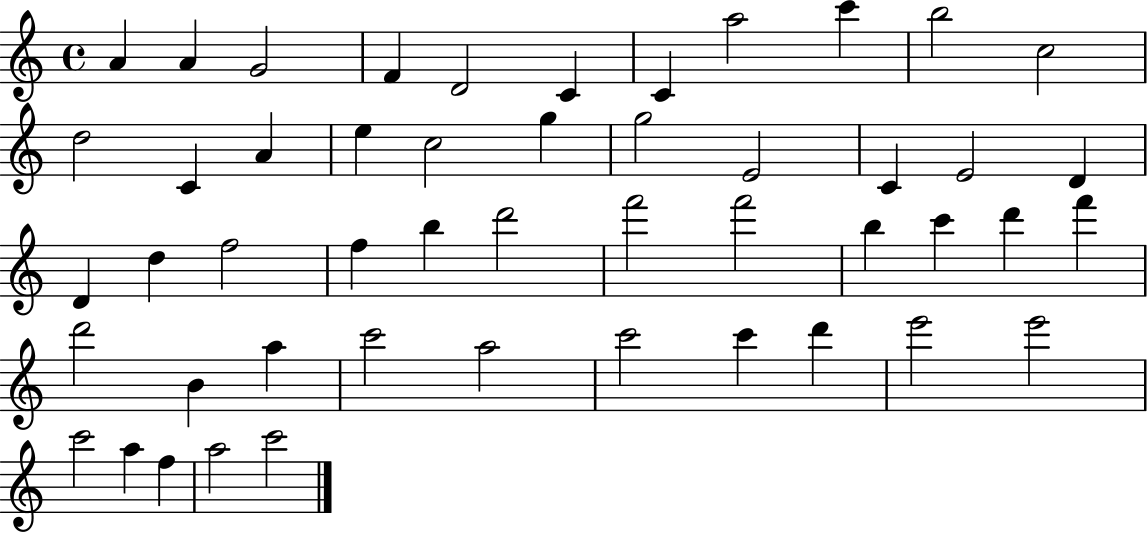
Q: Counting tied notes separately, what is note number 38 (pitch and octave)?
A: C6